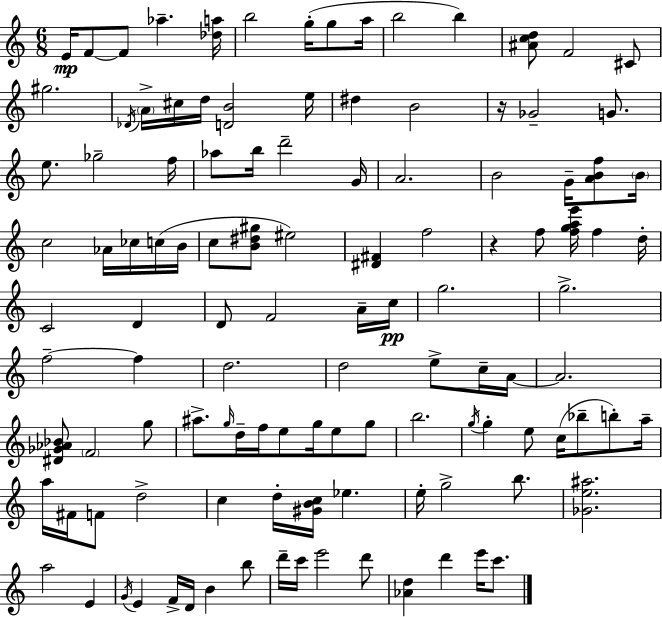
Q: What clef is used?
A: treble